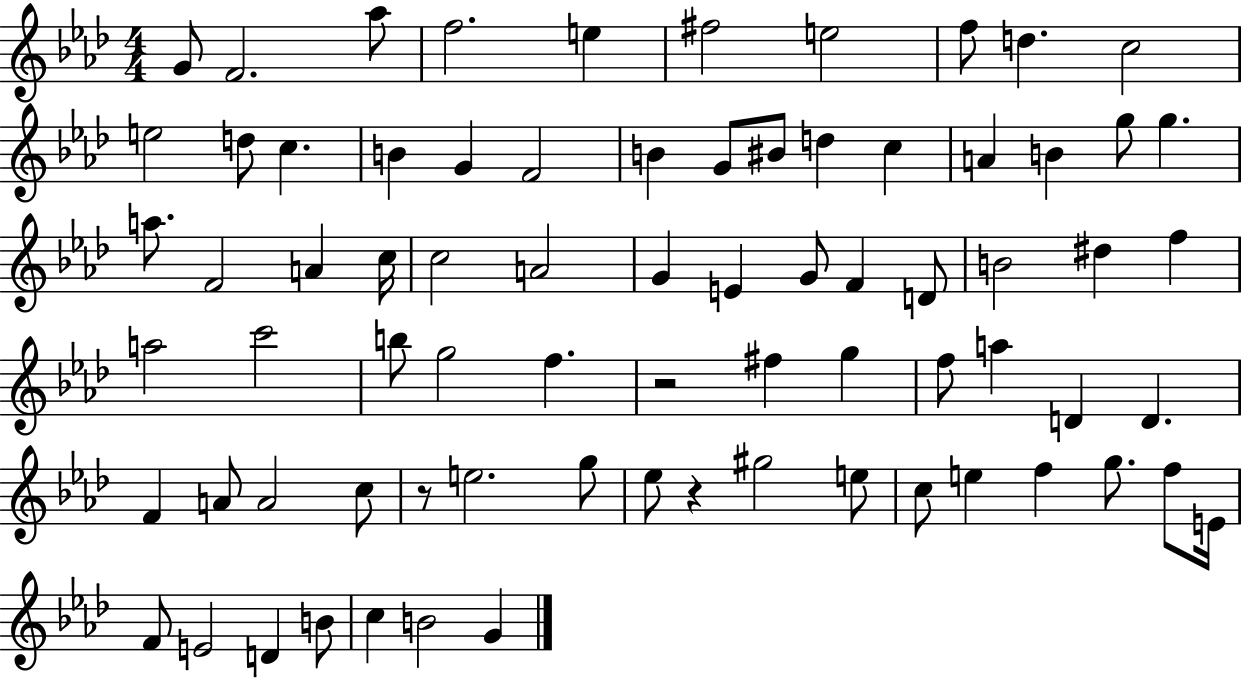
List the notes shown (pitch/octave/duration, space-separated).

G4/e F4/h. Ab5/e F5/h. E5/q F#5/h E5/h F5/e D5/q. C5/h E5/h D5/e C5/q. B4/q G4/q F4/h B4/q G4/e B#4/e D5/q C5/q A4/q B4/q G5/e G5/q. A5/e. F4/h A4/q C5/s C5/h A4/h G4/q E4/q G4/e F4/q D4/e B4/h D#5/q F5/q A5/h C6/h B5/e G5/h F5/q. R/h F#5/q G5/q F5/e A5/q D4/q D4/q. F4/q A4/e A4/h C5/e R/e E5/h. G5/e Eb5/e R/q G#5/h E5/e C5/e E5/q F5/q G5/e. F5/e E4/s F4/e E4/h D4/q B4/e C5/q B4/h G4/q